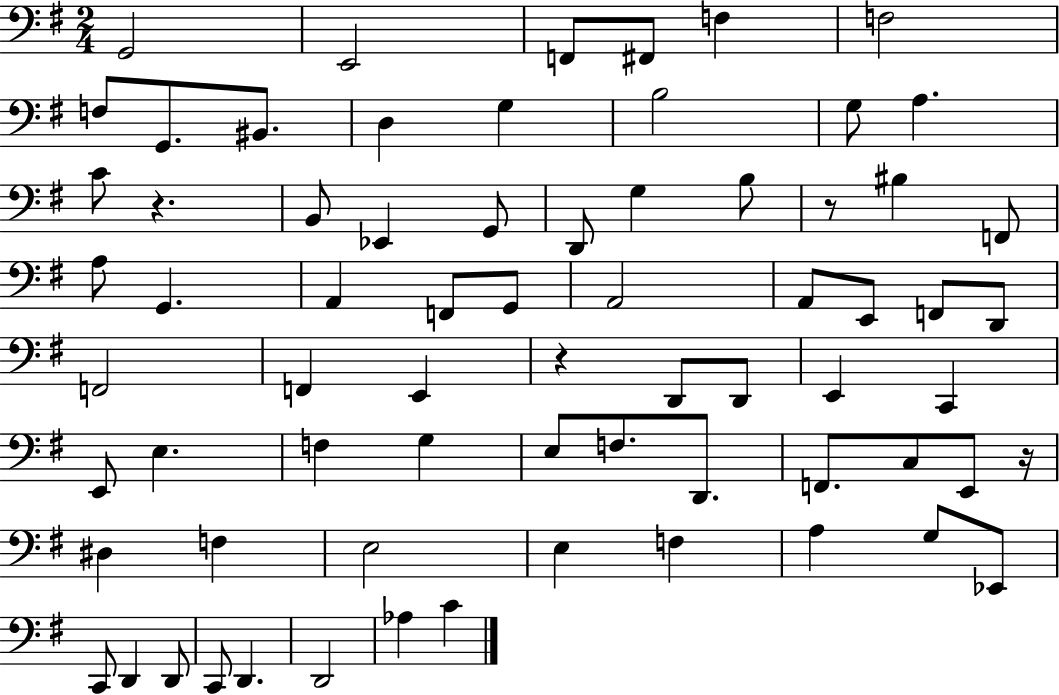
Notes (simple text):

G2/h E2/h F2/e F#2/e F3/q F3/h F3/e G2/e. B#2/e. D3/q G3/q B3/h G3/e A3/q. C4/e R/q. B2/e Eb2/q G2/e D2/e G3/q B3/e R/e B#3/q F2/e A3/e G2/q. A2/q F2/e G2/e A2/h A2/e E2/e F2/e D2/e F2/h F2/q E2/q R/q D2/e D2/e E2/q C2/q E2/e E3/q. F3/q G3/q E3/e F3/e. D2/e. F2/e. C3/e E2/e R/s D#3/q F3/q E3/h E3/q F3/q A3/q G3/e Eb2/e C2/e D2/q D2/e C2/e D2/q. D2/h Ab3/q C4/q